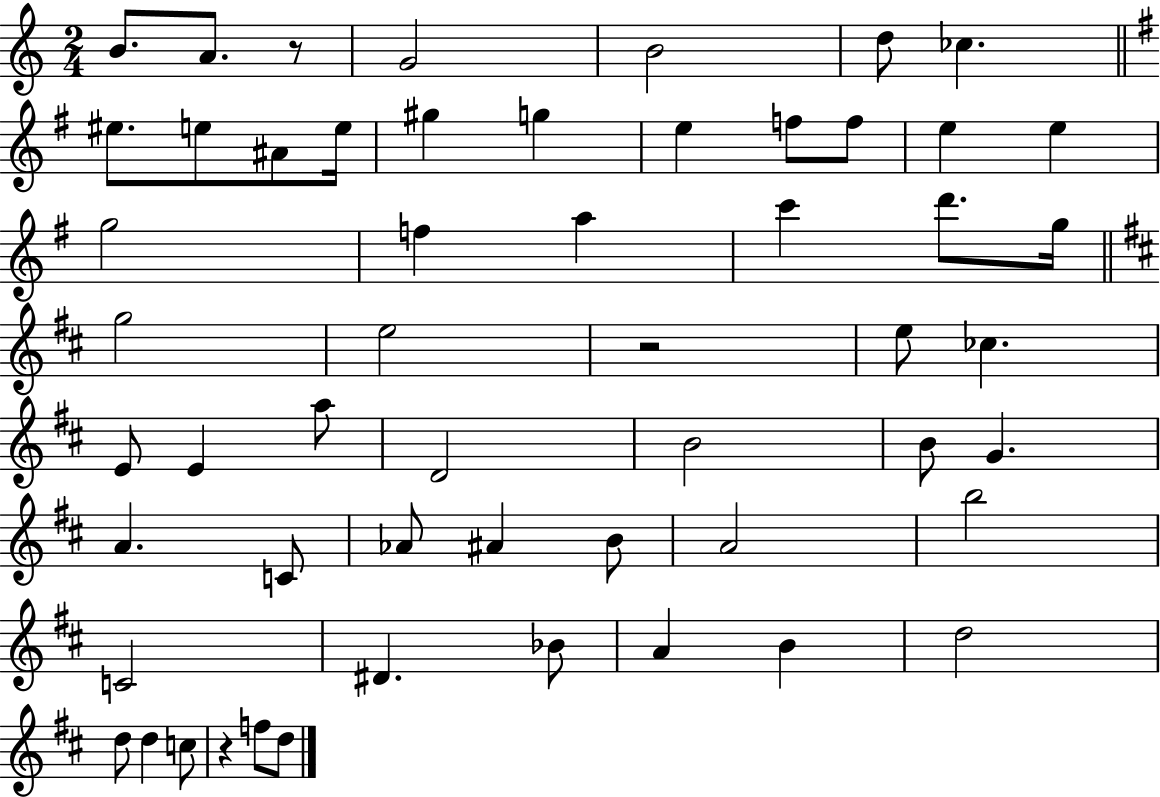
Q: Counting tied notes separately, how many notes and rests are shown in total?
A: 55